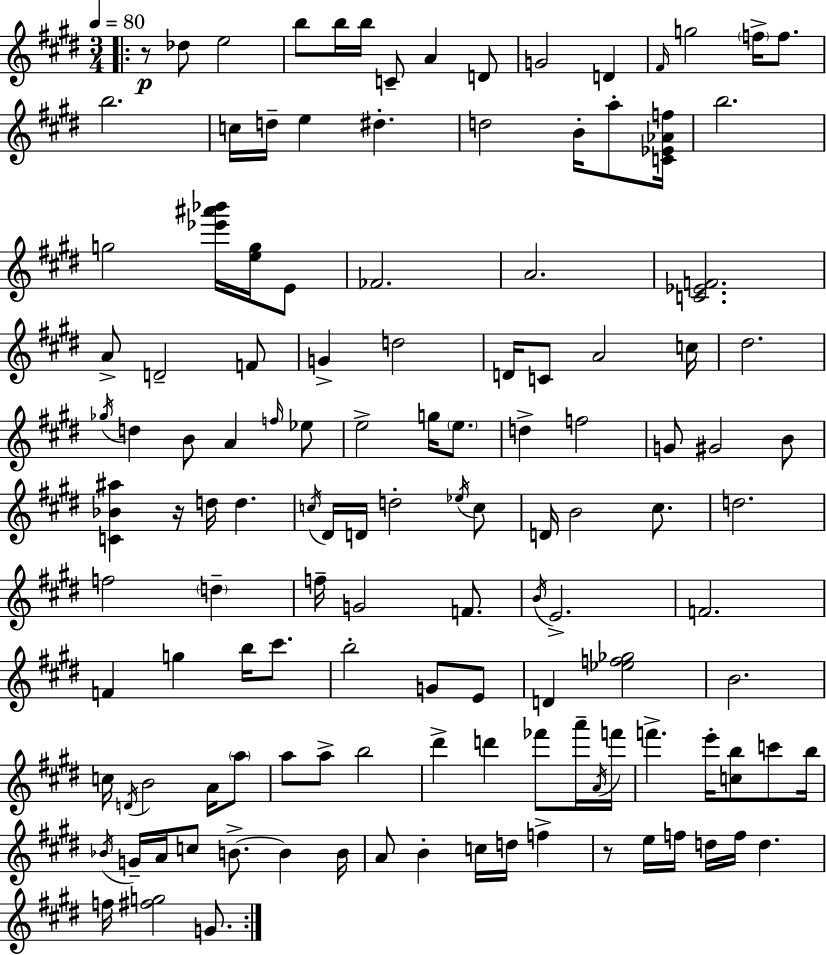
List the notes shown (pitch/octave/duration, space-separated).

R/e Db5/e E5/h B5/e B5/s B5/s C4/e A4/q D4/e G4/h D4/q {F#4/s} G5/h F5/s F5/e. B5/h. C5/s D5/s E5/q D#5/q. D5/h B4/s A5/e [C4,Eb4,Ab4,F5]/s B5/h. G5/h [Eb6,A#6,Bb6]/s [E5,G5]/s E4/e Fb4/h. A4/h. [C4,Eb4,F4]/h. A4/e D4/h F4/e G4/q D5/h D4/s C4/e A4/h C5/s D#5/h. {Gb5/s} D5/q B4/e A4/q {F5/s} Eb5/e E5/h G5/s E5/e. D5/q F5/h G4/e G#4/h B4/e [C4,Bb4,A#5]/q R/s D5/s D5/q. {C5/s} D#4/s D4/s D5/h {Eb5/s} C5/e D4/s B4/h C#5/e. D5/h. F5/h D5/q F5/s G4/h F4/e. {B4/s} E4/h. F4/h. F4/q G5/q B5/s C#6/e. B5/h G4/e E4/e D4/q [Eb5,F5,Gb5]/h B4/h. C5/s {D4/s} B4/h A4/s A5/e A5/e A5/e B5/h D#6/q D6/q Fb6/e A6/s {A4/s} F6/s F6/q. E6/s [C5,B5]/e C6/e B5/s {Bb4/s} G4/s A4/s C5/e B4/e. B4/q B4/s A4/e B4/q C5/s D5/s F5/q R/e E5/s F5/s D5/s F5/s D5/q. F5/s [F#5,G5]/h G4/e.